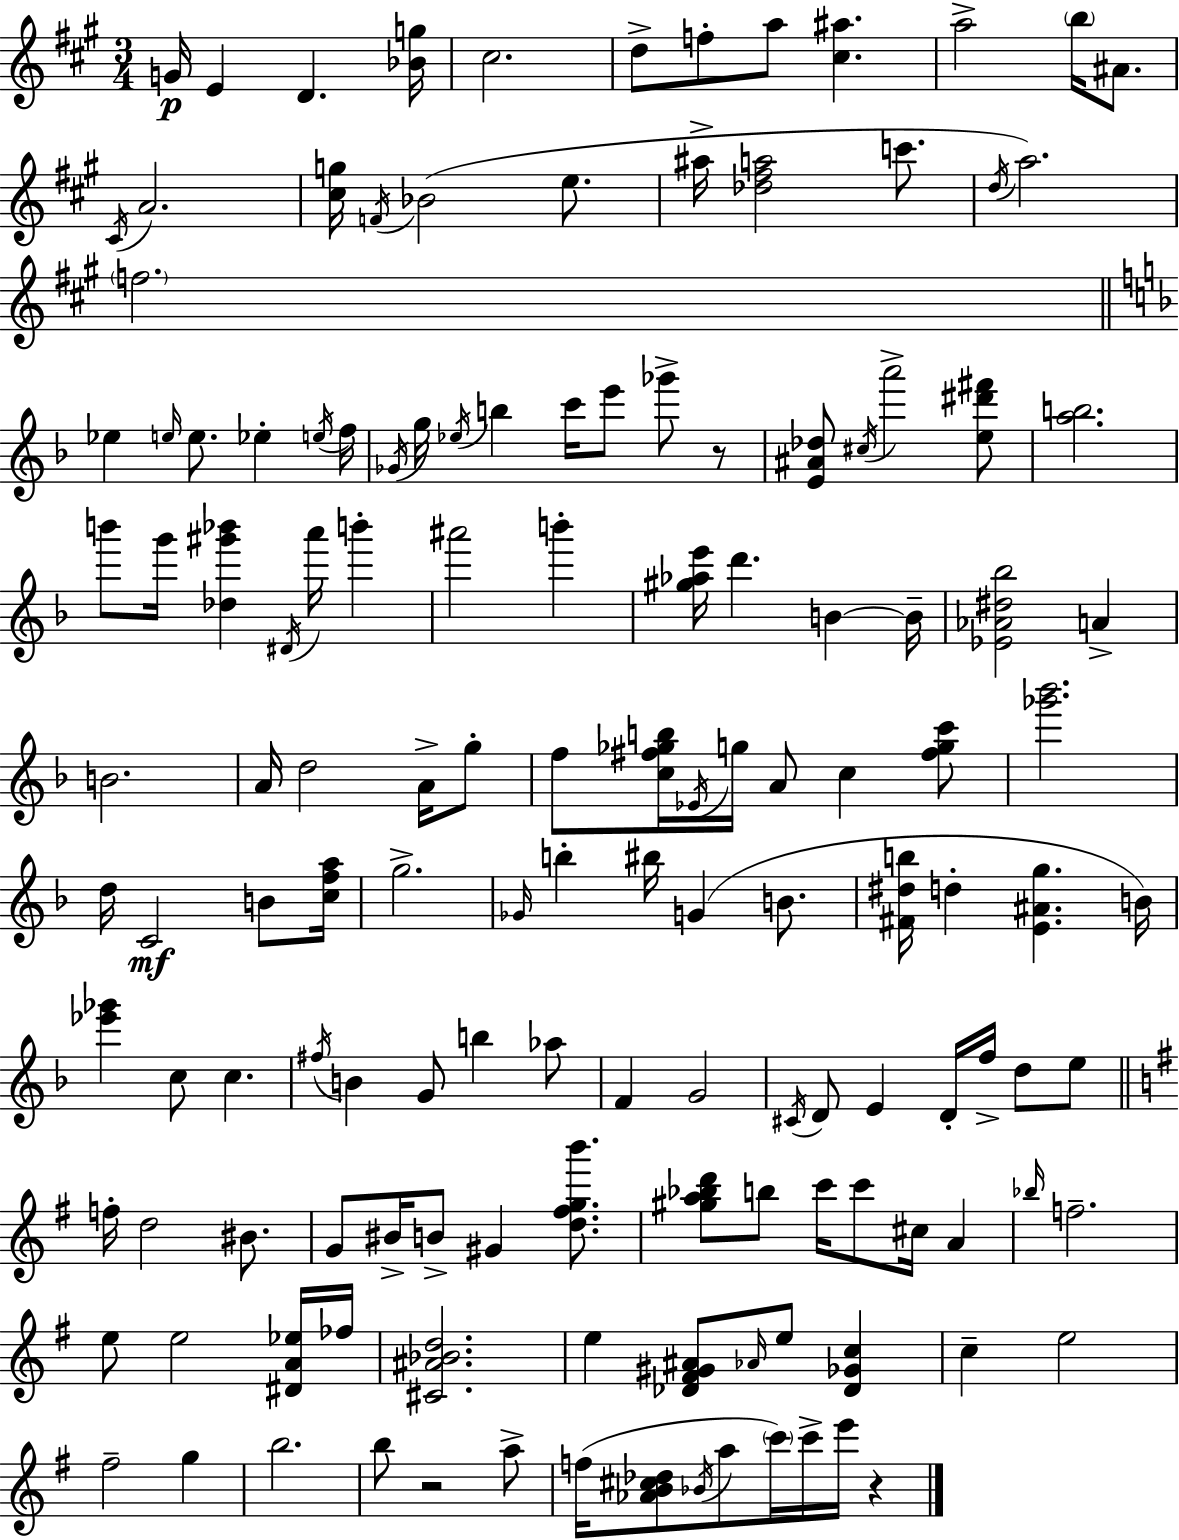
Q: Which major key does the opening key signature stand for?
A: A major